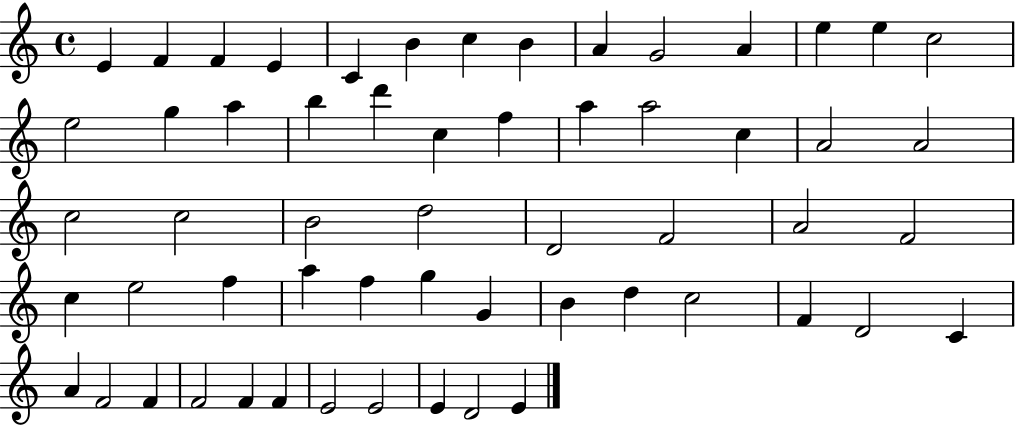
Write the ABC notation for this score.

X:1
T:
M:C
L:1/8
K:C
E2 F2 F2 E2 | C2 B2 c2 B2 | A2 G4 A2 | e2 e2 c4 |
e4 g2 a2 | b2 d'2 c2 f2 | a2 a4 c2 | A4 A4 |
c4 c4 | B4 d4 | D4 F4 | A4 F4 |
c2 e4 f2 | a2 f2 g2 G2 | B2 d2 c4 | F2 D4 C2 |
A2 F4 F2 | F4 F2 F2 | E4 E4 | E2 D4 E2 |]